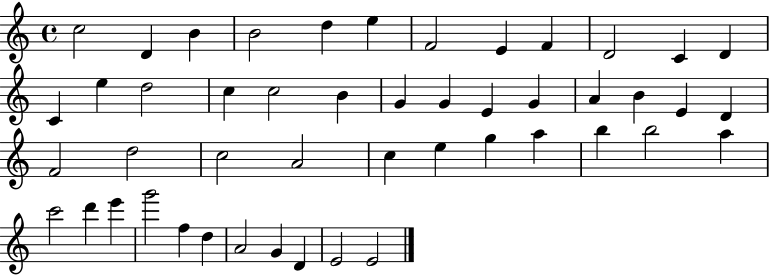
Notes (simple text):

C5/h D4/q B4/q B4/h D5/q E5/q F4/h E4/q F4/q D4/h C4/q D4/q C4/q E5/q D5/h C5/q C5/h B4/q G4/q G4/q E4/q G4/q A4/q B4/q E4/q D4/q F4/h D5/h C5/h A4/h C5/q E5/q G5/q A5/q B5/q B5/h A5/q C6/h D6/q E6/q G6/h F5/q D5/q A4/h G4/q D4/q E4/h E4/h